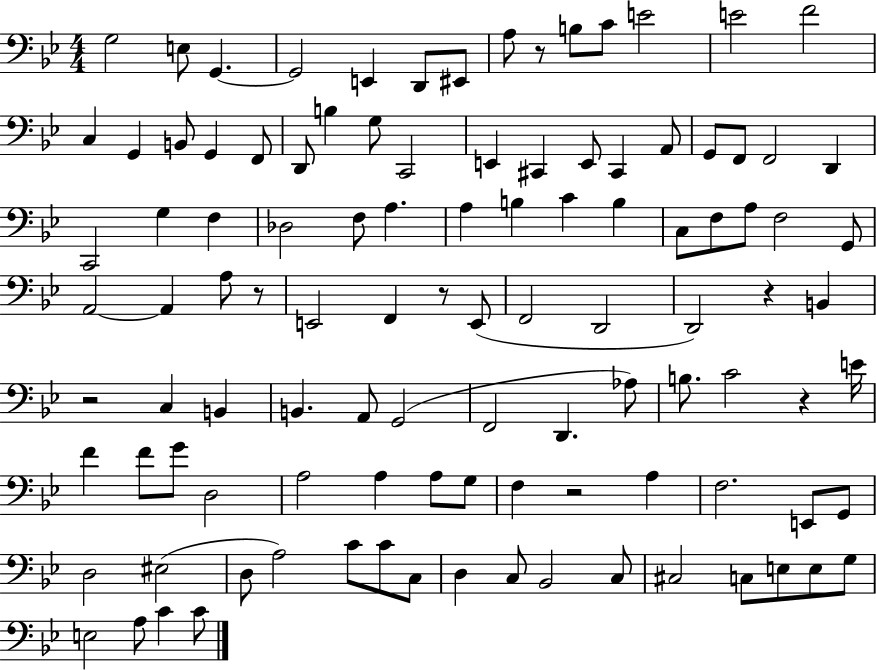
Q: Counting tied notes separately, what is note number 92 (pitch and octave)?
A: C#3